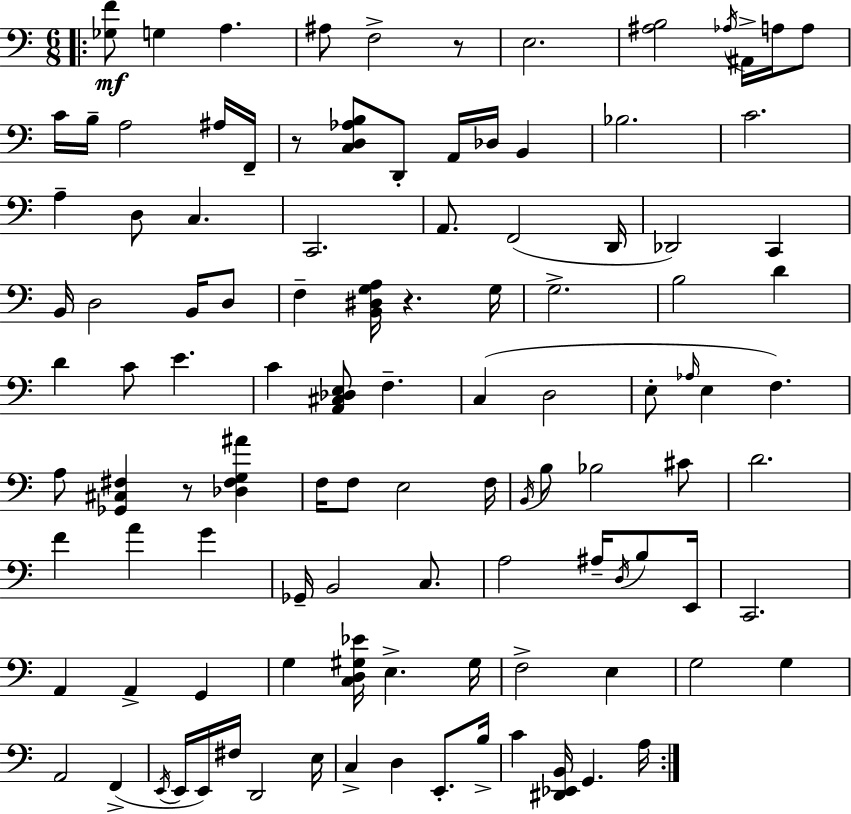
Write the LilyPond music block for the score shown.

{
  \clef bass
  \numericTimeSignature
  \time 6/8
  \key a \minor
  \repeat volta 2 { \bar ".|:" <ges f'>8\mf g4 a4. | ais8 f2-> r8 | e2. | <ais b>2 \acciaccatura { aes16 } ais,16-> a16 a8 | \break c'16 b16-- a2 ais16 f,16-- | r8 <c d aes b>8 d,8-. a,16 des16 b,4 | bes2. | c'2. | \break a4-- d8 c4. | c,2. | a,8. f,2( d,16 | des,2) c,4 | \break b,16 d2 b,16 d8 | f4-- <b, dis g a>16 r4. g16 | g2.-> | b2 d'4 | \break d'4 c'8 e'4. | c'4 <a, cis des e>8 f4.-- | c4( d2 | e8-. \grace { aes16 } e4 f4.) | \break a8 <ges, cis fis>4 r8 <des fis g ais'>4 | f16 f8 e2 f16 | \acciaccatura { b,16 } b8 bes2 cis'8 | d'2. | \break f'4 a'4 g'4 | ges,16-- b,2 c8. | a2 ais16-- \acciaccatura { d16 } b8 e,16 | c,2. | \break a,4 a,4-> g,4 | g4 <c d gis ees'>16 e4.-> gis16 | f2-> e4 | g2 g4 | \break a,2 f,4->( | \acciaccatura { e,16 } e,16 e,16) fis16 d,2 e16 | c4-> d4 e,8.-. b16-> | c'4 <dis, ees, b,>16 g,4. a16 | \break }
}